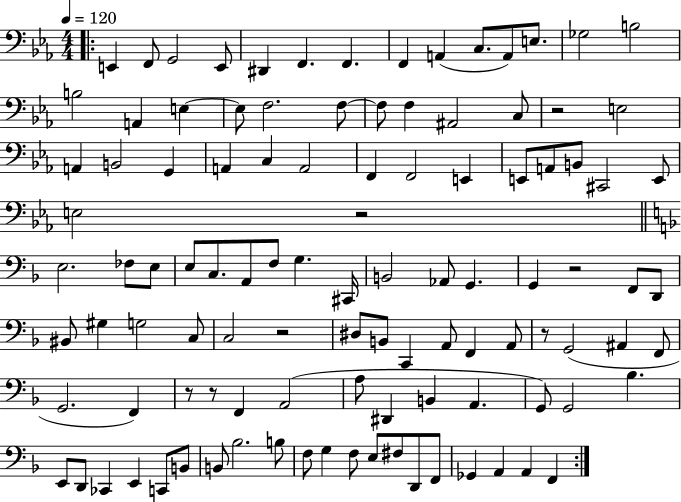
{
  \clef bass
  \numericTimeSignature
  \time 4/4
  \key ees \major
  \tempo 4 = 120
  \repeat volta 2 { \bar ".|:" e,4 f,8 g,2 e,8 | dis,4 f,4. f,4. | f,4 a,4( c8. a,8) e8. | ges2 b2 | \break b2 a,4 e4~ | e8 f2. f8~ | f8 f4 ais,2 c8 | r2 e2 | \break a,4 b,2 g,4 | a,4 c4 a,2 | f,4 f,2 e,4 | e,8 a,8 b,8 cis,2 e,8 | \break e2 r2 | \bar "||" \break \key f \major e2. fes8 e8 | e8 c8. a,8 f8 g4. cis,16 | b,2 aes,8 g,4. | g,4 r2 f,8 d,8 | \break bis,8 gis4 g2 c8 | c2 r2 | dis8 b,8 c,4 a,8 f,4 a,8 | r8 g,2( ais,4 f,8 | \break g,2. f,4) | r8 r8 f,4 a,2( | a8 dis,4 b,4 a,4. | g,8) g,2 bes4. | \break e,8 d,8 ces,4 e,4 c,8 b,8 | b,8 bes2. b8 | f8 g4 f8 e8 fis8 d,8 f,8 | ges,4 a,4 a,4 f,4 | \break }
}